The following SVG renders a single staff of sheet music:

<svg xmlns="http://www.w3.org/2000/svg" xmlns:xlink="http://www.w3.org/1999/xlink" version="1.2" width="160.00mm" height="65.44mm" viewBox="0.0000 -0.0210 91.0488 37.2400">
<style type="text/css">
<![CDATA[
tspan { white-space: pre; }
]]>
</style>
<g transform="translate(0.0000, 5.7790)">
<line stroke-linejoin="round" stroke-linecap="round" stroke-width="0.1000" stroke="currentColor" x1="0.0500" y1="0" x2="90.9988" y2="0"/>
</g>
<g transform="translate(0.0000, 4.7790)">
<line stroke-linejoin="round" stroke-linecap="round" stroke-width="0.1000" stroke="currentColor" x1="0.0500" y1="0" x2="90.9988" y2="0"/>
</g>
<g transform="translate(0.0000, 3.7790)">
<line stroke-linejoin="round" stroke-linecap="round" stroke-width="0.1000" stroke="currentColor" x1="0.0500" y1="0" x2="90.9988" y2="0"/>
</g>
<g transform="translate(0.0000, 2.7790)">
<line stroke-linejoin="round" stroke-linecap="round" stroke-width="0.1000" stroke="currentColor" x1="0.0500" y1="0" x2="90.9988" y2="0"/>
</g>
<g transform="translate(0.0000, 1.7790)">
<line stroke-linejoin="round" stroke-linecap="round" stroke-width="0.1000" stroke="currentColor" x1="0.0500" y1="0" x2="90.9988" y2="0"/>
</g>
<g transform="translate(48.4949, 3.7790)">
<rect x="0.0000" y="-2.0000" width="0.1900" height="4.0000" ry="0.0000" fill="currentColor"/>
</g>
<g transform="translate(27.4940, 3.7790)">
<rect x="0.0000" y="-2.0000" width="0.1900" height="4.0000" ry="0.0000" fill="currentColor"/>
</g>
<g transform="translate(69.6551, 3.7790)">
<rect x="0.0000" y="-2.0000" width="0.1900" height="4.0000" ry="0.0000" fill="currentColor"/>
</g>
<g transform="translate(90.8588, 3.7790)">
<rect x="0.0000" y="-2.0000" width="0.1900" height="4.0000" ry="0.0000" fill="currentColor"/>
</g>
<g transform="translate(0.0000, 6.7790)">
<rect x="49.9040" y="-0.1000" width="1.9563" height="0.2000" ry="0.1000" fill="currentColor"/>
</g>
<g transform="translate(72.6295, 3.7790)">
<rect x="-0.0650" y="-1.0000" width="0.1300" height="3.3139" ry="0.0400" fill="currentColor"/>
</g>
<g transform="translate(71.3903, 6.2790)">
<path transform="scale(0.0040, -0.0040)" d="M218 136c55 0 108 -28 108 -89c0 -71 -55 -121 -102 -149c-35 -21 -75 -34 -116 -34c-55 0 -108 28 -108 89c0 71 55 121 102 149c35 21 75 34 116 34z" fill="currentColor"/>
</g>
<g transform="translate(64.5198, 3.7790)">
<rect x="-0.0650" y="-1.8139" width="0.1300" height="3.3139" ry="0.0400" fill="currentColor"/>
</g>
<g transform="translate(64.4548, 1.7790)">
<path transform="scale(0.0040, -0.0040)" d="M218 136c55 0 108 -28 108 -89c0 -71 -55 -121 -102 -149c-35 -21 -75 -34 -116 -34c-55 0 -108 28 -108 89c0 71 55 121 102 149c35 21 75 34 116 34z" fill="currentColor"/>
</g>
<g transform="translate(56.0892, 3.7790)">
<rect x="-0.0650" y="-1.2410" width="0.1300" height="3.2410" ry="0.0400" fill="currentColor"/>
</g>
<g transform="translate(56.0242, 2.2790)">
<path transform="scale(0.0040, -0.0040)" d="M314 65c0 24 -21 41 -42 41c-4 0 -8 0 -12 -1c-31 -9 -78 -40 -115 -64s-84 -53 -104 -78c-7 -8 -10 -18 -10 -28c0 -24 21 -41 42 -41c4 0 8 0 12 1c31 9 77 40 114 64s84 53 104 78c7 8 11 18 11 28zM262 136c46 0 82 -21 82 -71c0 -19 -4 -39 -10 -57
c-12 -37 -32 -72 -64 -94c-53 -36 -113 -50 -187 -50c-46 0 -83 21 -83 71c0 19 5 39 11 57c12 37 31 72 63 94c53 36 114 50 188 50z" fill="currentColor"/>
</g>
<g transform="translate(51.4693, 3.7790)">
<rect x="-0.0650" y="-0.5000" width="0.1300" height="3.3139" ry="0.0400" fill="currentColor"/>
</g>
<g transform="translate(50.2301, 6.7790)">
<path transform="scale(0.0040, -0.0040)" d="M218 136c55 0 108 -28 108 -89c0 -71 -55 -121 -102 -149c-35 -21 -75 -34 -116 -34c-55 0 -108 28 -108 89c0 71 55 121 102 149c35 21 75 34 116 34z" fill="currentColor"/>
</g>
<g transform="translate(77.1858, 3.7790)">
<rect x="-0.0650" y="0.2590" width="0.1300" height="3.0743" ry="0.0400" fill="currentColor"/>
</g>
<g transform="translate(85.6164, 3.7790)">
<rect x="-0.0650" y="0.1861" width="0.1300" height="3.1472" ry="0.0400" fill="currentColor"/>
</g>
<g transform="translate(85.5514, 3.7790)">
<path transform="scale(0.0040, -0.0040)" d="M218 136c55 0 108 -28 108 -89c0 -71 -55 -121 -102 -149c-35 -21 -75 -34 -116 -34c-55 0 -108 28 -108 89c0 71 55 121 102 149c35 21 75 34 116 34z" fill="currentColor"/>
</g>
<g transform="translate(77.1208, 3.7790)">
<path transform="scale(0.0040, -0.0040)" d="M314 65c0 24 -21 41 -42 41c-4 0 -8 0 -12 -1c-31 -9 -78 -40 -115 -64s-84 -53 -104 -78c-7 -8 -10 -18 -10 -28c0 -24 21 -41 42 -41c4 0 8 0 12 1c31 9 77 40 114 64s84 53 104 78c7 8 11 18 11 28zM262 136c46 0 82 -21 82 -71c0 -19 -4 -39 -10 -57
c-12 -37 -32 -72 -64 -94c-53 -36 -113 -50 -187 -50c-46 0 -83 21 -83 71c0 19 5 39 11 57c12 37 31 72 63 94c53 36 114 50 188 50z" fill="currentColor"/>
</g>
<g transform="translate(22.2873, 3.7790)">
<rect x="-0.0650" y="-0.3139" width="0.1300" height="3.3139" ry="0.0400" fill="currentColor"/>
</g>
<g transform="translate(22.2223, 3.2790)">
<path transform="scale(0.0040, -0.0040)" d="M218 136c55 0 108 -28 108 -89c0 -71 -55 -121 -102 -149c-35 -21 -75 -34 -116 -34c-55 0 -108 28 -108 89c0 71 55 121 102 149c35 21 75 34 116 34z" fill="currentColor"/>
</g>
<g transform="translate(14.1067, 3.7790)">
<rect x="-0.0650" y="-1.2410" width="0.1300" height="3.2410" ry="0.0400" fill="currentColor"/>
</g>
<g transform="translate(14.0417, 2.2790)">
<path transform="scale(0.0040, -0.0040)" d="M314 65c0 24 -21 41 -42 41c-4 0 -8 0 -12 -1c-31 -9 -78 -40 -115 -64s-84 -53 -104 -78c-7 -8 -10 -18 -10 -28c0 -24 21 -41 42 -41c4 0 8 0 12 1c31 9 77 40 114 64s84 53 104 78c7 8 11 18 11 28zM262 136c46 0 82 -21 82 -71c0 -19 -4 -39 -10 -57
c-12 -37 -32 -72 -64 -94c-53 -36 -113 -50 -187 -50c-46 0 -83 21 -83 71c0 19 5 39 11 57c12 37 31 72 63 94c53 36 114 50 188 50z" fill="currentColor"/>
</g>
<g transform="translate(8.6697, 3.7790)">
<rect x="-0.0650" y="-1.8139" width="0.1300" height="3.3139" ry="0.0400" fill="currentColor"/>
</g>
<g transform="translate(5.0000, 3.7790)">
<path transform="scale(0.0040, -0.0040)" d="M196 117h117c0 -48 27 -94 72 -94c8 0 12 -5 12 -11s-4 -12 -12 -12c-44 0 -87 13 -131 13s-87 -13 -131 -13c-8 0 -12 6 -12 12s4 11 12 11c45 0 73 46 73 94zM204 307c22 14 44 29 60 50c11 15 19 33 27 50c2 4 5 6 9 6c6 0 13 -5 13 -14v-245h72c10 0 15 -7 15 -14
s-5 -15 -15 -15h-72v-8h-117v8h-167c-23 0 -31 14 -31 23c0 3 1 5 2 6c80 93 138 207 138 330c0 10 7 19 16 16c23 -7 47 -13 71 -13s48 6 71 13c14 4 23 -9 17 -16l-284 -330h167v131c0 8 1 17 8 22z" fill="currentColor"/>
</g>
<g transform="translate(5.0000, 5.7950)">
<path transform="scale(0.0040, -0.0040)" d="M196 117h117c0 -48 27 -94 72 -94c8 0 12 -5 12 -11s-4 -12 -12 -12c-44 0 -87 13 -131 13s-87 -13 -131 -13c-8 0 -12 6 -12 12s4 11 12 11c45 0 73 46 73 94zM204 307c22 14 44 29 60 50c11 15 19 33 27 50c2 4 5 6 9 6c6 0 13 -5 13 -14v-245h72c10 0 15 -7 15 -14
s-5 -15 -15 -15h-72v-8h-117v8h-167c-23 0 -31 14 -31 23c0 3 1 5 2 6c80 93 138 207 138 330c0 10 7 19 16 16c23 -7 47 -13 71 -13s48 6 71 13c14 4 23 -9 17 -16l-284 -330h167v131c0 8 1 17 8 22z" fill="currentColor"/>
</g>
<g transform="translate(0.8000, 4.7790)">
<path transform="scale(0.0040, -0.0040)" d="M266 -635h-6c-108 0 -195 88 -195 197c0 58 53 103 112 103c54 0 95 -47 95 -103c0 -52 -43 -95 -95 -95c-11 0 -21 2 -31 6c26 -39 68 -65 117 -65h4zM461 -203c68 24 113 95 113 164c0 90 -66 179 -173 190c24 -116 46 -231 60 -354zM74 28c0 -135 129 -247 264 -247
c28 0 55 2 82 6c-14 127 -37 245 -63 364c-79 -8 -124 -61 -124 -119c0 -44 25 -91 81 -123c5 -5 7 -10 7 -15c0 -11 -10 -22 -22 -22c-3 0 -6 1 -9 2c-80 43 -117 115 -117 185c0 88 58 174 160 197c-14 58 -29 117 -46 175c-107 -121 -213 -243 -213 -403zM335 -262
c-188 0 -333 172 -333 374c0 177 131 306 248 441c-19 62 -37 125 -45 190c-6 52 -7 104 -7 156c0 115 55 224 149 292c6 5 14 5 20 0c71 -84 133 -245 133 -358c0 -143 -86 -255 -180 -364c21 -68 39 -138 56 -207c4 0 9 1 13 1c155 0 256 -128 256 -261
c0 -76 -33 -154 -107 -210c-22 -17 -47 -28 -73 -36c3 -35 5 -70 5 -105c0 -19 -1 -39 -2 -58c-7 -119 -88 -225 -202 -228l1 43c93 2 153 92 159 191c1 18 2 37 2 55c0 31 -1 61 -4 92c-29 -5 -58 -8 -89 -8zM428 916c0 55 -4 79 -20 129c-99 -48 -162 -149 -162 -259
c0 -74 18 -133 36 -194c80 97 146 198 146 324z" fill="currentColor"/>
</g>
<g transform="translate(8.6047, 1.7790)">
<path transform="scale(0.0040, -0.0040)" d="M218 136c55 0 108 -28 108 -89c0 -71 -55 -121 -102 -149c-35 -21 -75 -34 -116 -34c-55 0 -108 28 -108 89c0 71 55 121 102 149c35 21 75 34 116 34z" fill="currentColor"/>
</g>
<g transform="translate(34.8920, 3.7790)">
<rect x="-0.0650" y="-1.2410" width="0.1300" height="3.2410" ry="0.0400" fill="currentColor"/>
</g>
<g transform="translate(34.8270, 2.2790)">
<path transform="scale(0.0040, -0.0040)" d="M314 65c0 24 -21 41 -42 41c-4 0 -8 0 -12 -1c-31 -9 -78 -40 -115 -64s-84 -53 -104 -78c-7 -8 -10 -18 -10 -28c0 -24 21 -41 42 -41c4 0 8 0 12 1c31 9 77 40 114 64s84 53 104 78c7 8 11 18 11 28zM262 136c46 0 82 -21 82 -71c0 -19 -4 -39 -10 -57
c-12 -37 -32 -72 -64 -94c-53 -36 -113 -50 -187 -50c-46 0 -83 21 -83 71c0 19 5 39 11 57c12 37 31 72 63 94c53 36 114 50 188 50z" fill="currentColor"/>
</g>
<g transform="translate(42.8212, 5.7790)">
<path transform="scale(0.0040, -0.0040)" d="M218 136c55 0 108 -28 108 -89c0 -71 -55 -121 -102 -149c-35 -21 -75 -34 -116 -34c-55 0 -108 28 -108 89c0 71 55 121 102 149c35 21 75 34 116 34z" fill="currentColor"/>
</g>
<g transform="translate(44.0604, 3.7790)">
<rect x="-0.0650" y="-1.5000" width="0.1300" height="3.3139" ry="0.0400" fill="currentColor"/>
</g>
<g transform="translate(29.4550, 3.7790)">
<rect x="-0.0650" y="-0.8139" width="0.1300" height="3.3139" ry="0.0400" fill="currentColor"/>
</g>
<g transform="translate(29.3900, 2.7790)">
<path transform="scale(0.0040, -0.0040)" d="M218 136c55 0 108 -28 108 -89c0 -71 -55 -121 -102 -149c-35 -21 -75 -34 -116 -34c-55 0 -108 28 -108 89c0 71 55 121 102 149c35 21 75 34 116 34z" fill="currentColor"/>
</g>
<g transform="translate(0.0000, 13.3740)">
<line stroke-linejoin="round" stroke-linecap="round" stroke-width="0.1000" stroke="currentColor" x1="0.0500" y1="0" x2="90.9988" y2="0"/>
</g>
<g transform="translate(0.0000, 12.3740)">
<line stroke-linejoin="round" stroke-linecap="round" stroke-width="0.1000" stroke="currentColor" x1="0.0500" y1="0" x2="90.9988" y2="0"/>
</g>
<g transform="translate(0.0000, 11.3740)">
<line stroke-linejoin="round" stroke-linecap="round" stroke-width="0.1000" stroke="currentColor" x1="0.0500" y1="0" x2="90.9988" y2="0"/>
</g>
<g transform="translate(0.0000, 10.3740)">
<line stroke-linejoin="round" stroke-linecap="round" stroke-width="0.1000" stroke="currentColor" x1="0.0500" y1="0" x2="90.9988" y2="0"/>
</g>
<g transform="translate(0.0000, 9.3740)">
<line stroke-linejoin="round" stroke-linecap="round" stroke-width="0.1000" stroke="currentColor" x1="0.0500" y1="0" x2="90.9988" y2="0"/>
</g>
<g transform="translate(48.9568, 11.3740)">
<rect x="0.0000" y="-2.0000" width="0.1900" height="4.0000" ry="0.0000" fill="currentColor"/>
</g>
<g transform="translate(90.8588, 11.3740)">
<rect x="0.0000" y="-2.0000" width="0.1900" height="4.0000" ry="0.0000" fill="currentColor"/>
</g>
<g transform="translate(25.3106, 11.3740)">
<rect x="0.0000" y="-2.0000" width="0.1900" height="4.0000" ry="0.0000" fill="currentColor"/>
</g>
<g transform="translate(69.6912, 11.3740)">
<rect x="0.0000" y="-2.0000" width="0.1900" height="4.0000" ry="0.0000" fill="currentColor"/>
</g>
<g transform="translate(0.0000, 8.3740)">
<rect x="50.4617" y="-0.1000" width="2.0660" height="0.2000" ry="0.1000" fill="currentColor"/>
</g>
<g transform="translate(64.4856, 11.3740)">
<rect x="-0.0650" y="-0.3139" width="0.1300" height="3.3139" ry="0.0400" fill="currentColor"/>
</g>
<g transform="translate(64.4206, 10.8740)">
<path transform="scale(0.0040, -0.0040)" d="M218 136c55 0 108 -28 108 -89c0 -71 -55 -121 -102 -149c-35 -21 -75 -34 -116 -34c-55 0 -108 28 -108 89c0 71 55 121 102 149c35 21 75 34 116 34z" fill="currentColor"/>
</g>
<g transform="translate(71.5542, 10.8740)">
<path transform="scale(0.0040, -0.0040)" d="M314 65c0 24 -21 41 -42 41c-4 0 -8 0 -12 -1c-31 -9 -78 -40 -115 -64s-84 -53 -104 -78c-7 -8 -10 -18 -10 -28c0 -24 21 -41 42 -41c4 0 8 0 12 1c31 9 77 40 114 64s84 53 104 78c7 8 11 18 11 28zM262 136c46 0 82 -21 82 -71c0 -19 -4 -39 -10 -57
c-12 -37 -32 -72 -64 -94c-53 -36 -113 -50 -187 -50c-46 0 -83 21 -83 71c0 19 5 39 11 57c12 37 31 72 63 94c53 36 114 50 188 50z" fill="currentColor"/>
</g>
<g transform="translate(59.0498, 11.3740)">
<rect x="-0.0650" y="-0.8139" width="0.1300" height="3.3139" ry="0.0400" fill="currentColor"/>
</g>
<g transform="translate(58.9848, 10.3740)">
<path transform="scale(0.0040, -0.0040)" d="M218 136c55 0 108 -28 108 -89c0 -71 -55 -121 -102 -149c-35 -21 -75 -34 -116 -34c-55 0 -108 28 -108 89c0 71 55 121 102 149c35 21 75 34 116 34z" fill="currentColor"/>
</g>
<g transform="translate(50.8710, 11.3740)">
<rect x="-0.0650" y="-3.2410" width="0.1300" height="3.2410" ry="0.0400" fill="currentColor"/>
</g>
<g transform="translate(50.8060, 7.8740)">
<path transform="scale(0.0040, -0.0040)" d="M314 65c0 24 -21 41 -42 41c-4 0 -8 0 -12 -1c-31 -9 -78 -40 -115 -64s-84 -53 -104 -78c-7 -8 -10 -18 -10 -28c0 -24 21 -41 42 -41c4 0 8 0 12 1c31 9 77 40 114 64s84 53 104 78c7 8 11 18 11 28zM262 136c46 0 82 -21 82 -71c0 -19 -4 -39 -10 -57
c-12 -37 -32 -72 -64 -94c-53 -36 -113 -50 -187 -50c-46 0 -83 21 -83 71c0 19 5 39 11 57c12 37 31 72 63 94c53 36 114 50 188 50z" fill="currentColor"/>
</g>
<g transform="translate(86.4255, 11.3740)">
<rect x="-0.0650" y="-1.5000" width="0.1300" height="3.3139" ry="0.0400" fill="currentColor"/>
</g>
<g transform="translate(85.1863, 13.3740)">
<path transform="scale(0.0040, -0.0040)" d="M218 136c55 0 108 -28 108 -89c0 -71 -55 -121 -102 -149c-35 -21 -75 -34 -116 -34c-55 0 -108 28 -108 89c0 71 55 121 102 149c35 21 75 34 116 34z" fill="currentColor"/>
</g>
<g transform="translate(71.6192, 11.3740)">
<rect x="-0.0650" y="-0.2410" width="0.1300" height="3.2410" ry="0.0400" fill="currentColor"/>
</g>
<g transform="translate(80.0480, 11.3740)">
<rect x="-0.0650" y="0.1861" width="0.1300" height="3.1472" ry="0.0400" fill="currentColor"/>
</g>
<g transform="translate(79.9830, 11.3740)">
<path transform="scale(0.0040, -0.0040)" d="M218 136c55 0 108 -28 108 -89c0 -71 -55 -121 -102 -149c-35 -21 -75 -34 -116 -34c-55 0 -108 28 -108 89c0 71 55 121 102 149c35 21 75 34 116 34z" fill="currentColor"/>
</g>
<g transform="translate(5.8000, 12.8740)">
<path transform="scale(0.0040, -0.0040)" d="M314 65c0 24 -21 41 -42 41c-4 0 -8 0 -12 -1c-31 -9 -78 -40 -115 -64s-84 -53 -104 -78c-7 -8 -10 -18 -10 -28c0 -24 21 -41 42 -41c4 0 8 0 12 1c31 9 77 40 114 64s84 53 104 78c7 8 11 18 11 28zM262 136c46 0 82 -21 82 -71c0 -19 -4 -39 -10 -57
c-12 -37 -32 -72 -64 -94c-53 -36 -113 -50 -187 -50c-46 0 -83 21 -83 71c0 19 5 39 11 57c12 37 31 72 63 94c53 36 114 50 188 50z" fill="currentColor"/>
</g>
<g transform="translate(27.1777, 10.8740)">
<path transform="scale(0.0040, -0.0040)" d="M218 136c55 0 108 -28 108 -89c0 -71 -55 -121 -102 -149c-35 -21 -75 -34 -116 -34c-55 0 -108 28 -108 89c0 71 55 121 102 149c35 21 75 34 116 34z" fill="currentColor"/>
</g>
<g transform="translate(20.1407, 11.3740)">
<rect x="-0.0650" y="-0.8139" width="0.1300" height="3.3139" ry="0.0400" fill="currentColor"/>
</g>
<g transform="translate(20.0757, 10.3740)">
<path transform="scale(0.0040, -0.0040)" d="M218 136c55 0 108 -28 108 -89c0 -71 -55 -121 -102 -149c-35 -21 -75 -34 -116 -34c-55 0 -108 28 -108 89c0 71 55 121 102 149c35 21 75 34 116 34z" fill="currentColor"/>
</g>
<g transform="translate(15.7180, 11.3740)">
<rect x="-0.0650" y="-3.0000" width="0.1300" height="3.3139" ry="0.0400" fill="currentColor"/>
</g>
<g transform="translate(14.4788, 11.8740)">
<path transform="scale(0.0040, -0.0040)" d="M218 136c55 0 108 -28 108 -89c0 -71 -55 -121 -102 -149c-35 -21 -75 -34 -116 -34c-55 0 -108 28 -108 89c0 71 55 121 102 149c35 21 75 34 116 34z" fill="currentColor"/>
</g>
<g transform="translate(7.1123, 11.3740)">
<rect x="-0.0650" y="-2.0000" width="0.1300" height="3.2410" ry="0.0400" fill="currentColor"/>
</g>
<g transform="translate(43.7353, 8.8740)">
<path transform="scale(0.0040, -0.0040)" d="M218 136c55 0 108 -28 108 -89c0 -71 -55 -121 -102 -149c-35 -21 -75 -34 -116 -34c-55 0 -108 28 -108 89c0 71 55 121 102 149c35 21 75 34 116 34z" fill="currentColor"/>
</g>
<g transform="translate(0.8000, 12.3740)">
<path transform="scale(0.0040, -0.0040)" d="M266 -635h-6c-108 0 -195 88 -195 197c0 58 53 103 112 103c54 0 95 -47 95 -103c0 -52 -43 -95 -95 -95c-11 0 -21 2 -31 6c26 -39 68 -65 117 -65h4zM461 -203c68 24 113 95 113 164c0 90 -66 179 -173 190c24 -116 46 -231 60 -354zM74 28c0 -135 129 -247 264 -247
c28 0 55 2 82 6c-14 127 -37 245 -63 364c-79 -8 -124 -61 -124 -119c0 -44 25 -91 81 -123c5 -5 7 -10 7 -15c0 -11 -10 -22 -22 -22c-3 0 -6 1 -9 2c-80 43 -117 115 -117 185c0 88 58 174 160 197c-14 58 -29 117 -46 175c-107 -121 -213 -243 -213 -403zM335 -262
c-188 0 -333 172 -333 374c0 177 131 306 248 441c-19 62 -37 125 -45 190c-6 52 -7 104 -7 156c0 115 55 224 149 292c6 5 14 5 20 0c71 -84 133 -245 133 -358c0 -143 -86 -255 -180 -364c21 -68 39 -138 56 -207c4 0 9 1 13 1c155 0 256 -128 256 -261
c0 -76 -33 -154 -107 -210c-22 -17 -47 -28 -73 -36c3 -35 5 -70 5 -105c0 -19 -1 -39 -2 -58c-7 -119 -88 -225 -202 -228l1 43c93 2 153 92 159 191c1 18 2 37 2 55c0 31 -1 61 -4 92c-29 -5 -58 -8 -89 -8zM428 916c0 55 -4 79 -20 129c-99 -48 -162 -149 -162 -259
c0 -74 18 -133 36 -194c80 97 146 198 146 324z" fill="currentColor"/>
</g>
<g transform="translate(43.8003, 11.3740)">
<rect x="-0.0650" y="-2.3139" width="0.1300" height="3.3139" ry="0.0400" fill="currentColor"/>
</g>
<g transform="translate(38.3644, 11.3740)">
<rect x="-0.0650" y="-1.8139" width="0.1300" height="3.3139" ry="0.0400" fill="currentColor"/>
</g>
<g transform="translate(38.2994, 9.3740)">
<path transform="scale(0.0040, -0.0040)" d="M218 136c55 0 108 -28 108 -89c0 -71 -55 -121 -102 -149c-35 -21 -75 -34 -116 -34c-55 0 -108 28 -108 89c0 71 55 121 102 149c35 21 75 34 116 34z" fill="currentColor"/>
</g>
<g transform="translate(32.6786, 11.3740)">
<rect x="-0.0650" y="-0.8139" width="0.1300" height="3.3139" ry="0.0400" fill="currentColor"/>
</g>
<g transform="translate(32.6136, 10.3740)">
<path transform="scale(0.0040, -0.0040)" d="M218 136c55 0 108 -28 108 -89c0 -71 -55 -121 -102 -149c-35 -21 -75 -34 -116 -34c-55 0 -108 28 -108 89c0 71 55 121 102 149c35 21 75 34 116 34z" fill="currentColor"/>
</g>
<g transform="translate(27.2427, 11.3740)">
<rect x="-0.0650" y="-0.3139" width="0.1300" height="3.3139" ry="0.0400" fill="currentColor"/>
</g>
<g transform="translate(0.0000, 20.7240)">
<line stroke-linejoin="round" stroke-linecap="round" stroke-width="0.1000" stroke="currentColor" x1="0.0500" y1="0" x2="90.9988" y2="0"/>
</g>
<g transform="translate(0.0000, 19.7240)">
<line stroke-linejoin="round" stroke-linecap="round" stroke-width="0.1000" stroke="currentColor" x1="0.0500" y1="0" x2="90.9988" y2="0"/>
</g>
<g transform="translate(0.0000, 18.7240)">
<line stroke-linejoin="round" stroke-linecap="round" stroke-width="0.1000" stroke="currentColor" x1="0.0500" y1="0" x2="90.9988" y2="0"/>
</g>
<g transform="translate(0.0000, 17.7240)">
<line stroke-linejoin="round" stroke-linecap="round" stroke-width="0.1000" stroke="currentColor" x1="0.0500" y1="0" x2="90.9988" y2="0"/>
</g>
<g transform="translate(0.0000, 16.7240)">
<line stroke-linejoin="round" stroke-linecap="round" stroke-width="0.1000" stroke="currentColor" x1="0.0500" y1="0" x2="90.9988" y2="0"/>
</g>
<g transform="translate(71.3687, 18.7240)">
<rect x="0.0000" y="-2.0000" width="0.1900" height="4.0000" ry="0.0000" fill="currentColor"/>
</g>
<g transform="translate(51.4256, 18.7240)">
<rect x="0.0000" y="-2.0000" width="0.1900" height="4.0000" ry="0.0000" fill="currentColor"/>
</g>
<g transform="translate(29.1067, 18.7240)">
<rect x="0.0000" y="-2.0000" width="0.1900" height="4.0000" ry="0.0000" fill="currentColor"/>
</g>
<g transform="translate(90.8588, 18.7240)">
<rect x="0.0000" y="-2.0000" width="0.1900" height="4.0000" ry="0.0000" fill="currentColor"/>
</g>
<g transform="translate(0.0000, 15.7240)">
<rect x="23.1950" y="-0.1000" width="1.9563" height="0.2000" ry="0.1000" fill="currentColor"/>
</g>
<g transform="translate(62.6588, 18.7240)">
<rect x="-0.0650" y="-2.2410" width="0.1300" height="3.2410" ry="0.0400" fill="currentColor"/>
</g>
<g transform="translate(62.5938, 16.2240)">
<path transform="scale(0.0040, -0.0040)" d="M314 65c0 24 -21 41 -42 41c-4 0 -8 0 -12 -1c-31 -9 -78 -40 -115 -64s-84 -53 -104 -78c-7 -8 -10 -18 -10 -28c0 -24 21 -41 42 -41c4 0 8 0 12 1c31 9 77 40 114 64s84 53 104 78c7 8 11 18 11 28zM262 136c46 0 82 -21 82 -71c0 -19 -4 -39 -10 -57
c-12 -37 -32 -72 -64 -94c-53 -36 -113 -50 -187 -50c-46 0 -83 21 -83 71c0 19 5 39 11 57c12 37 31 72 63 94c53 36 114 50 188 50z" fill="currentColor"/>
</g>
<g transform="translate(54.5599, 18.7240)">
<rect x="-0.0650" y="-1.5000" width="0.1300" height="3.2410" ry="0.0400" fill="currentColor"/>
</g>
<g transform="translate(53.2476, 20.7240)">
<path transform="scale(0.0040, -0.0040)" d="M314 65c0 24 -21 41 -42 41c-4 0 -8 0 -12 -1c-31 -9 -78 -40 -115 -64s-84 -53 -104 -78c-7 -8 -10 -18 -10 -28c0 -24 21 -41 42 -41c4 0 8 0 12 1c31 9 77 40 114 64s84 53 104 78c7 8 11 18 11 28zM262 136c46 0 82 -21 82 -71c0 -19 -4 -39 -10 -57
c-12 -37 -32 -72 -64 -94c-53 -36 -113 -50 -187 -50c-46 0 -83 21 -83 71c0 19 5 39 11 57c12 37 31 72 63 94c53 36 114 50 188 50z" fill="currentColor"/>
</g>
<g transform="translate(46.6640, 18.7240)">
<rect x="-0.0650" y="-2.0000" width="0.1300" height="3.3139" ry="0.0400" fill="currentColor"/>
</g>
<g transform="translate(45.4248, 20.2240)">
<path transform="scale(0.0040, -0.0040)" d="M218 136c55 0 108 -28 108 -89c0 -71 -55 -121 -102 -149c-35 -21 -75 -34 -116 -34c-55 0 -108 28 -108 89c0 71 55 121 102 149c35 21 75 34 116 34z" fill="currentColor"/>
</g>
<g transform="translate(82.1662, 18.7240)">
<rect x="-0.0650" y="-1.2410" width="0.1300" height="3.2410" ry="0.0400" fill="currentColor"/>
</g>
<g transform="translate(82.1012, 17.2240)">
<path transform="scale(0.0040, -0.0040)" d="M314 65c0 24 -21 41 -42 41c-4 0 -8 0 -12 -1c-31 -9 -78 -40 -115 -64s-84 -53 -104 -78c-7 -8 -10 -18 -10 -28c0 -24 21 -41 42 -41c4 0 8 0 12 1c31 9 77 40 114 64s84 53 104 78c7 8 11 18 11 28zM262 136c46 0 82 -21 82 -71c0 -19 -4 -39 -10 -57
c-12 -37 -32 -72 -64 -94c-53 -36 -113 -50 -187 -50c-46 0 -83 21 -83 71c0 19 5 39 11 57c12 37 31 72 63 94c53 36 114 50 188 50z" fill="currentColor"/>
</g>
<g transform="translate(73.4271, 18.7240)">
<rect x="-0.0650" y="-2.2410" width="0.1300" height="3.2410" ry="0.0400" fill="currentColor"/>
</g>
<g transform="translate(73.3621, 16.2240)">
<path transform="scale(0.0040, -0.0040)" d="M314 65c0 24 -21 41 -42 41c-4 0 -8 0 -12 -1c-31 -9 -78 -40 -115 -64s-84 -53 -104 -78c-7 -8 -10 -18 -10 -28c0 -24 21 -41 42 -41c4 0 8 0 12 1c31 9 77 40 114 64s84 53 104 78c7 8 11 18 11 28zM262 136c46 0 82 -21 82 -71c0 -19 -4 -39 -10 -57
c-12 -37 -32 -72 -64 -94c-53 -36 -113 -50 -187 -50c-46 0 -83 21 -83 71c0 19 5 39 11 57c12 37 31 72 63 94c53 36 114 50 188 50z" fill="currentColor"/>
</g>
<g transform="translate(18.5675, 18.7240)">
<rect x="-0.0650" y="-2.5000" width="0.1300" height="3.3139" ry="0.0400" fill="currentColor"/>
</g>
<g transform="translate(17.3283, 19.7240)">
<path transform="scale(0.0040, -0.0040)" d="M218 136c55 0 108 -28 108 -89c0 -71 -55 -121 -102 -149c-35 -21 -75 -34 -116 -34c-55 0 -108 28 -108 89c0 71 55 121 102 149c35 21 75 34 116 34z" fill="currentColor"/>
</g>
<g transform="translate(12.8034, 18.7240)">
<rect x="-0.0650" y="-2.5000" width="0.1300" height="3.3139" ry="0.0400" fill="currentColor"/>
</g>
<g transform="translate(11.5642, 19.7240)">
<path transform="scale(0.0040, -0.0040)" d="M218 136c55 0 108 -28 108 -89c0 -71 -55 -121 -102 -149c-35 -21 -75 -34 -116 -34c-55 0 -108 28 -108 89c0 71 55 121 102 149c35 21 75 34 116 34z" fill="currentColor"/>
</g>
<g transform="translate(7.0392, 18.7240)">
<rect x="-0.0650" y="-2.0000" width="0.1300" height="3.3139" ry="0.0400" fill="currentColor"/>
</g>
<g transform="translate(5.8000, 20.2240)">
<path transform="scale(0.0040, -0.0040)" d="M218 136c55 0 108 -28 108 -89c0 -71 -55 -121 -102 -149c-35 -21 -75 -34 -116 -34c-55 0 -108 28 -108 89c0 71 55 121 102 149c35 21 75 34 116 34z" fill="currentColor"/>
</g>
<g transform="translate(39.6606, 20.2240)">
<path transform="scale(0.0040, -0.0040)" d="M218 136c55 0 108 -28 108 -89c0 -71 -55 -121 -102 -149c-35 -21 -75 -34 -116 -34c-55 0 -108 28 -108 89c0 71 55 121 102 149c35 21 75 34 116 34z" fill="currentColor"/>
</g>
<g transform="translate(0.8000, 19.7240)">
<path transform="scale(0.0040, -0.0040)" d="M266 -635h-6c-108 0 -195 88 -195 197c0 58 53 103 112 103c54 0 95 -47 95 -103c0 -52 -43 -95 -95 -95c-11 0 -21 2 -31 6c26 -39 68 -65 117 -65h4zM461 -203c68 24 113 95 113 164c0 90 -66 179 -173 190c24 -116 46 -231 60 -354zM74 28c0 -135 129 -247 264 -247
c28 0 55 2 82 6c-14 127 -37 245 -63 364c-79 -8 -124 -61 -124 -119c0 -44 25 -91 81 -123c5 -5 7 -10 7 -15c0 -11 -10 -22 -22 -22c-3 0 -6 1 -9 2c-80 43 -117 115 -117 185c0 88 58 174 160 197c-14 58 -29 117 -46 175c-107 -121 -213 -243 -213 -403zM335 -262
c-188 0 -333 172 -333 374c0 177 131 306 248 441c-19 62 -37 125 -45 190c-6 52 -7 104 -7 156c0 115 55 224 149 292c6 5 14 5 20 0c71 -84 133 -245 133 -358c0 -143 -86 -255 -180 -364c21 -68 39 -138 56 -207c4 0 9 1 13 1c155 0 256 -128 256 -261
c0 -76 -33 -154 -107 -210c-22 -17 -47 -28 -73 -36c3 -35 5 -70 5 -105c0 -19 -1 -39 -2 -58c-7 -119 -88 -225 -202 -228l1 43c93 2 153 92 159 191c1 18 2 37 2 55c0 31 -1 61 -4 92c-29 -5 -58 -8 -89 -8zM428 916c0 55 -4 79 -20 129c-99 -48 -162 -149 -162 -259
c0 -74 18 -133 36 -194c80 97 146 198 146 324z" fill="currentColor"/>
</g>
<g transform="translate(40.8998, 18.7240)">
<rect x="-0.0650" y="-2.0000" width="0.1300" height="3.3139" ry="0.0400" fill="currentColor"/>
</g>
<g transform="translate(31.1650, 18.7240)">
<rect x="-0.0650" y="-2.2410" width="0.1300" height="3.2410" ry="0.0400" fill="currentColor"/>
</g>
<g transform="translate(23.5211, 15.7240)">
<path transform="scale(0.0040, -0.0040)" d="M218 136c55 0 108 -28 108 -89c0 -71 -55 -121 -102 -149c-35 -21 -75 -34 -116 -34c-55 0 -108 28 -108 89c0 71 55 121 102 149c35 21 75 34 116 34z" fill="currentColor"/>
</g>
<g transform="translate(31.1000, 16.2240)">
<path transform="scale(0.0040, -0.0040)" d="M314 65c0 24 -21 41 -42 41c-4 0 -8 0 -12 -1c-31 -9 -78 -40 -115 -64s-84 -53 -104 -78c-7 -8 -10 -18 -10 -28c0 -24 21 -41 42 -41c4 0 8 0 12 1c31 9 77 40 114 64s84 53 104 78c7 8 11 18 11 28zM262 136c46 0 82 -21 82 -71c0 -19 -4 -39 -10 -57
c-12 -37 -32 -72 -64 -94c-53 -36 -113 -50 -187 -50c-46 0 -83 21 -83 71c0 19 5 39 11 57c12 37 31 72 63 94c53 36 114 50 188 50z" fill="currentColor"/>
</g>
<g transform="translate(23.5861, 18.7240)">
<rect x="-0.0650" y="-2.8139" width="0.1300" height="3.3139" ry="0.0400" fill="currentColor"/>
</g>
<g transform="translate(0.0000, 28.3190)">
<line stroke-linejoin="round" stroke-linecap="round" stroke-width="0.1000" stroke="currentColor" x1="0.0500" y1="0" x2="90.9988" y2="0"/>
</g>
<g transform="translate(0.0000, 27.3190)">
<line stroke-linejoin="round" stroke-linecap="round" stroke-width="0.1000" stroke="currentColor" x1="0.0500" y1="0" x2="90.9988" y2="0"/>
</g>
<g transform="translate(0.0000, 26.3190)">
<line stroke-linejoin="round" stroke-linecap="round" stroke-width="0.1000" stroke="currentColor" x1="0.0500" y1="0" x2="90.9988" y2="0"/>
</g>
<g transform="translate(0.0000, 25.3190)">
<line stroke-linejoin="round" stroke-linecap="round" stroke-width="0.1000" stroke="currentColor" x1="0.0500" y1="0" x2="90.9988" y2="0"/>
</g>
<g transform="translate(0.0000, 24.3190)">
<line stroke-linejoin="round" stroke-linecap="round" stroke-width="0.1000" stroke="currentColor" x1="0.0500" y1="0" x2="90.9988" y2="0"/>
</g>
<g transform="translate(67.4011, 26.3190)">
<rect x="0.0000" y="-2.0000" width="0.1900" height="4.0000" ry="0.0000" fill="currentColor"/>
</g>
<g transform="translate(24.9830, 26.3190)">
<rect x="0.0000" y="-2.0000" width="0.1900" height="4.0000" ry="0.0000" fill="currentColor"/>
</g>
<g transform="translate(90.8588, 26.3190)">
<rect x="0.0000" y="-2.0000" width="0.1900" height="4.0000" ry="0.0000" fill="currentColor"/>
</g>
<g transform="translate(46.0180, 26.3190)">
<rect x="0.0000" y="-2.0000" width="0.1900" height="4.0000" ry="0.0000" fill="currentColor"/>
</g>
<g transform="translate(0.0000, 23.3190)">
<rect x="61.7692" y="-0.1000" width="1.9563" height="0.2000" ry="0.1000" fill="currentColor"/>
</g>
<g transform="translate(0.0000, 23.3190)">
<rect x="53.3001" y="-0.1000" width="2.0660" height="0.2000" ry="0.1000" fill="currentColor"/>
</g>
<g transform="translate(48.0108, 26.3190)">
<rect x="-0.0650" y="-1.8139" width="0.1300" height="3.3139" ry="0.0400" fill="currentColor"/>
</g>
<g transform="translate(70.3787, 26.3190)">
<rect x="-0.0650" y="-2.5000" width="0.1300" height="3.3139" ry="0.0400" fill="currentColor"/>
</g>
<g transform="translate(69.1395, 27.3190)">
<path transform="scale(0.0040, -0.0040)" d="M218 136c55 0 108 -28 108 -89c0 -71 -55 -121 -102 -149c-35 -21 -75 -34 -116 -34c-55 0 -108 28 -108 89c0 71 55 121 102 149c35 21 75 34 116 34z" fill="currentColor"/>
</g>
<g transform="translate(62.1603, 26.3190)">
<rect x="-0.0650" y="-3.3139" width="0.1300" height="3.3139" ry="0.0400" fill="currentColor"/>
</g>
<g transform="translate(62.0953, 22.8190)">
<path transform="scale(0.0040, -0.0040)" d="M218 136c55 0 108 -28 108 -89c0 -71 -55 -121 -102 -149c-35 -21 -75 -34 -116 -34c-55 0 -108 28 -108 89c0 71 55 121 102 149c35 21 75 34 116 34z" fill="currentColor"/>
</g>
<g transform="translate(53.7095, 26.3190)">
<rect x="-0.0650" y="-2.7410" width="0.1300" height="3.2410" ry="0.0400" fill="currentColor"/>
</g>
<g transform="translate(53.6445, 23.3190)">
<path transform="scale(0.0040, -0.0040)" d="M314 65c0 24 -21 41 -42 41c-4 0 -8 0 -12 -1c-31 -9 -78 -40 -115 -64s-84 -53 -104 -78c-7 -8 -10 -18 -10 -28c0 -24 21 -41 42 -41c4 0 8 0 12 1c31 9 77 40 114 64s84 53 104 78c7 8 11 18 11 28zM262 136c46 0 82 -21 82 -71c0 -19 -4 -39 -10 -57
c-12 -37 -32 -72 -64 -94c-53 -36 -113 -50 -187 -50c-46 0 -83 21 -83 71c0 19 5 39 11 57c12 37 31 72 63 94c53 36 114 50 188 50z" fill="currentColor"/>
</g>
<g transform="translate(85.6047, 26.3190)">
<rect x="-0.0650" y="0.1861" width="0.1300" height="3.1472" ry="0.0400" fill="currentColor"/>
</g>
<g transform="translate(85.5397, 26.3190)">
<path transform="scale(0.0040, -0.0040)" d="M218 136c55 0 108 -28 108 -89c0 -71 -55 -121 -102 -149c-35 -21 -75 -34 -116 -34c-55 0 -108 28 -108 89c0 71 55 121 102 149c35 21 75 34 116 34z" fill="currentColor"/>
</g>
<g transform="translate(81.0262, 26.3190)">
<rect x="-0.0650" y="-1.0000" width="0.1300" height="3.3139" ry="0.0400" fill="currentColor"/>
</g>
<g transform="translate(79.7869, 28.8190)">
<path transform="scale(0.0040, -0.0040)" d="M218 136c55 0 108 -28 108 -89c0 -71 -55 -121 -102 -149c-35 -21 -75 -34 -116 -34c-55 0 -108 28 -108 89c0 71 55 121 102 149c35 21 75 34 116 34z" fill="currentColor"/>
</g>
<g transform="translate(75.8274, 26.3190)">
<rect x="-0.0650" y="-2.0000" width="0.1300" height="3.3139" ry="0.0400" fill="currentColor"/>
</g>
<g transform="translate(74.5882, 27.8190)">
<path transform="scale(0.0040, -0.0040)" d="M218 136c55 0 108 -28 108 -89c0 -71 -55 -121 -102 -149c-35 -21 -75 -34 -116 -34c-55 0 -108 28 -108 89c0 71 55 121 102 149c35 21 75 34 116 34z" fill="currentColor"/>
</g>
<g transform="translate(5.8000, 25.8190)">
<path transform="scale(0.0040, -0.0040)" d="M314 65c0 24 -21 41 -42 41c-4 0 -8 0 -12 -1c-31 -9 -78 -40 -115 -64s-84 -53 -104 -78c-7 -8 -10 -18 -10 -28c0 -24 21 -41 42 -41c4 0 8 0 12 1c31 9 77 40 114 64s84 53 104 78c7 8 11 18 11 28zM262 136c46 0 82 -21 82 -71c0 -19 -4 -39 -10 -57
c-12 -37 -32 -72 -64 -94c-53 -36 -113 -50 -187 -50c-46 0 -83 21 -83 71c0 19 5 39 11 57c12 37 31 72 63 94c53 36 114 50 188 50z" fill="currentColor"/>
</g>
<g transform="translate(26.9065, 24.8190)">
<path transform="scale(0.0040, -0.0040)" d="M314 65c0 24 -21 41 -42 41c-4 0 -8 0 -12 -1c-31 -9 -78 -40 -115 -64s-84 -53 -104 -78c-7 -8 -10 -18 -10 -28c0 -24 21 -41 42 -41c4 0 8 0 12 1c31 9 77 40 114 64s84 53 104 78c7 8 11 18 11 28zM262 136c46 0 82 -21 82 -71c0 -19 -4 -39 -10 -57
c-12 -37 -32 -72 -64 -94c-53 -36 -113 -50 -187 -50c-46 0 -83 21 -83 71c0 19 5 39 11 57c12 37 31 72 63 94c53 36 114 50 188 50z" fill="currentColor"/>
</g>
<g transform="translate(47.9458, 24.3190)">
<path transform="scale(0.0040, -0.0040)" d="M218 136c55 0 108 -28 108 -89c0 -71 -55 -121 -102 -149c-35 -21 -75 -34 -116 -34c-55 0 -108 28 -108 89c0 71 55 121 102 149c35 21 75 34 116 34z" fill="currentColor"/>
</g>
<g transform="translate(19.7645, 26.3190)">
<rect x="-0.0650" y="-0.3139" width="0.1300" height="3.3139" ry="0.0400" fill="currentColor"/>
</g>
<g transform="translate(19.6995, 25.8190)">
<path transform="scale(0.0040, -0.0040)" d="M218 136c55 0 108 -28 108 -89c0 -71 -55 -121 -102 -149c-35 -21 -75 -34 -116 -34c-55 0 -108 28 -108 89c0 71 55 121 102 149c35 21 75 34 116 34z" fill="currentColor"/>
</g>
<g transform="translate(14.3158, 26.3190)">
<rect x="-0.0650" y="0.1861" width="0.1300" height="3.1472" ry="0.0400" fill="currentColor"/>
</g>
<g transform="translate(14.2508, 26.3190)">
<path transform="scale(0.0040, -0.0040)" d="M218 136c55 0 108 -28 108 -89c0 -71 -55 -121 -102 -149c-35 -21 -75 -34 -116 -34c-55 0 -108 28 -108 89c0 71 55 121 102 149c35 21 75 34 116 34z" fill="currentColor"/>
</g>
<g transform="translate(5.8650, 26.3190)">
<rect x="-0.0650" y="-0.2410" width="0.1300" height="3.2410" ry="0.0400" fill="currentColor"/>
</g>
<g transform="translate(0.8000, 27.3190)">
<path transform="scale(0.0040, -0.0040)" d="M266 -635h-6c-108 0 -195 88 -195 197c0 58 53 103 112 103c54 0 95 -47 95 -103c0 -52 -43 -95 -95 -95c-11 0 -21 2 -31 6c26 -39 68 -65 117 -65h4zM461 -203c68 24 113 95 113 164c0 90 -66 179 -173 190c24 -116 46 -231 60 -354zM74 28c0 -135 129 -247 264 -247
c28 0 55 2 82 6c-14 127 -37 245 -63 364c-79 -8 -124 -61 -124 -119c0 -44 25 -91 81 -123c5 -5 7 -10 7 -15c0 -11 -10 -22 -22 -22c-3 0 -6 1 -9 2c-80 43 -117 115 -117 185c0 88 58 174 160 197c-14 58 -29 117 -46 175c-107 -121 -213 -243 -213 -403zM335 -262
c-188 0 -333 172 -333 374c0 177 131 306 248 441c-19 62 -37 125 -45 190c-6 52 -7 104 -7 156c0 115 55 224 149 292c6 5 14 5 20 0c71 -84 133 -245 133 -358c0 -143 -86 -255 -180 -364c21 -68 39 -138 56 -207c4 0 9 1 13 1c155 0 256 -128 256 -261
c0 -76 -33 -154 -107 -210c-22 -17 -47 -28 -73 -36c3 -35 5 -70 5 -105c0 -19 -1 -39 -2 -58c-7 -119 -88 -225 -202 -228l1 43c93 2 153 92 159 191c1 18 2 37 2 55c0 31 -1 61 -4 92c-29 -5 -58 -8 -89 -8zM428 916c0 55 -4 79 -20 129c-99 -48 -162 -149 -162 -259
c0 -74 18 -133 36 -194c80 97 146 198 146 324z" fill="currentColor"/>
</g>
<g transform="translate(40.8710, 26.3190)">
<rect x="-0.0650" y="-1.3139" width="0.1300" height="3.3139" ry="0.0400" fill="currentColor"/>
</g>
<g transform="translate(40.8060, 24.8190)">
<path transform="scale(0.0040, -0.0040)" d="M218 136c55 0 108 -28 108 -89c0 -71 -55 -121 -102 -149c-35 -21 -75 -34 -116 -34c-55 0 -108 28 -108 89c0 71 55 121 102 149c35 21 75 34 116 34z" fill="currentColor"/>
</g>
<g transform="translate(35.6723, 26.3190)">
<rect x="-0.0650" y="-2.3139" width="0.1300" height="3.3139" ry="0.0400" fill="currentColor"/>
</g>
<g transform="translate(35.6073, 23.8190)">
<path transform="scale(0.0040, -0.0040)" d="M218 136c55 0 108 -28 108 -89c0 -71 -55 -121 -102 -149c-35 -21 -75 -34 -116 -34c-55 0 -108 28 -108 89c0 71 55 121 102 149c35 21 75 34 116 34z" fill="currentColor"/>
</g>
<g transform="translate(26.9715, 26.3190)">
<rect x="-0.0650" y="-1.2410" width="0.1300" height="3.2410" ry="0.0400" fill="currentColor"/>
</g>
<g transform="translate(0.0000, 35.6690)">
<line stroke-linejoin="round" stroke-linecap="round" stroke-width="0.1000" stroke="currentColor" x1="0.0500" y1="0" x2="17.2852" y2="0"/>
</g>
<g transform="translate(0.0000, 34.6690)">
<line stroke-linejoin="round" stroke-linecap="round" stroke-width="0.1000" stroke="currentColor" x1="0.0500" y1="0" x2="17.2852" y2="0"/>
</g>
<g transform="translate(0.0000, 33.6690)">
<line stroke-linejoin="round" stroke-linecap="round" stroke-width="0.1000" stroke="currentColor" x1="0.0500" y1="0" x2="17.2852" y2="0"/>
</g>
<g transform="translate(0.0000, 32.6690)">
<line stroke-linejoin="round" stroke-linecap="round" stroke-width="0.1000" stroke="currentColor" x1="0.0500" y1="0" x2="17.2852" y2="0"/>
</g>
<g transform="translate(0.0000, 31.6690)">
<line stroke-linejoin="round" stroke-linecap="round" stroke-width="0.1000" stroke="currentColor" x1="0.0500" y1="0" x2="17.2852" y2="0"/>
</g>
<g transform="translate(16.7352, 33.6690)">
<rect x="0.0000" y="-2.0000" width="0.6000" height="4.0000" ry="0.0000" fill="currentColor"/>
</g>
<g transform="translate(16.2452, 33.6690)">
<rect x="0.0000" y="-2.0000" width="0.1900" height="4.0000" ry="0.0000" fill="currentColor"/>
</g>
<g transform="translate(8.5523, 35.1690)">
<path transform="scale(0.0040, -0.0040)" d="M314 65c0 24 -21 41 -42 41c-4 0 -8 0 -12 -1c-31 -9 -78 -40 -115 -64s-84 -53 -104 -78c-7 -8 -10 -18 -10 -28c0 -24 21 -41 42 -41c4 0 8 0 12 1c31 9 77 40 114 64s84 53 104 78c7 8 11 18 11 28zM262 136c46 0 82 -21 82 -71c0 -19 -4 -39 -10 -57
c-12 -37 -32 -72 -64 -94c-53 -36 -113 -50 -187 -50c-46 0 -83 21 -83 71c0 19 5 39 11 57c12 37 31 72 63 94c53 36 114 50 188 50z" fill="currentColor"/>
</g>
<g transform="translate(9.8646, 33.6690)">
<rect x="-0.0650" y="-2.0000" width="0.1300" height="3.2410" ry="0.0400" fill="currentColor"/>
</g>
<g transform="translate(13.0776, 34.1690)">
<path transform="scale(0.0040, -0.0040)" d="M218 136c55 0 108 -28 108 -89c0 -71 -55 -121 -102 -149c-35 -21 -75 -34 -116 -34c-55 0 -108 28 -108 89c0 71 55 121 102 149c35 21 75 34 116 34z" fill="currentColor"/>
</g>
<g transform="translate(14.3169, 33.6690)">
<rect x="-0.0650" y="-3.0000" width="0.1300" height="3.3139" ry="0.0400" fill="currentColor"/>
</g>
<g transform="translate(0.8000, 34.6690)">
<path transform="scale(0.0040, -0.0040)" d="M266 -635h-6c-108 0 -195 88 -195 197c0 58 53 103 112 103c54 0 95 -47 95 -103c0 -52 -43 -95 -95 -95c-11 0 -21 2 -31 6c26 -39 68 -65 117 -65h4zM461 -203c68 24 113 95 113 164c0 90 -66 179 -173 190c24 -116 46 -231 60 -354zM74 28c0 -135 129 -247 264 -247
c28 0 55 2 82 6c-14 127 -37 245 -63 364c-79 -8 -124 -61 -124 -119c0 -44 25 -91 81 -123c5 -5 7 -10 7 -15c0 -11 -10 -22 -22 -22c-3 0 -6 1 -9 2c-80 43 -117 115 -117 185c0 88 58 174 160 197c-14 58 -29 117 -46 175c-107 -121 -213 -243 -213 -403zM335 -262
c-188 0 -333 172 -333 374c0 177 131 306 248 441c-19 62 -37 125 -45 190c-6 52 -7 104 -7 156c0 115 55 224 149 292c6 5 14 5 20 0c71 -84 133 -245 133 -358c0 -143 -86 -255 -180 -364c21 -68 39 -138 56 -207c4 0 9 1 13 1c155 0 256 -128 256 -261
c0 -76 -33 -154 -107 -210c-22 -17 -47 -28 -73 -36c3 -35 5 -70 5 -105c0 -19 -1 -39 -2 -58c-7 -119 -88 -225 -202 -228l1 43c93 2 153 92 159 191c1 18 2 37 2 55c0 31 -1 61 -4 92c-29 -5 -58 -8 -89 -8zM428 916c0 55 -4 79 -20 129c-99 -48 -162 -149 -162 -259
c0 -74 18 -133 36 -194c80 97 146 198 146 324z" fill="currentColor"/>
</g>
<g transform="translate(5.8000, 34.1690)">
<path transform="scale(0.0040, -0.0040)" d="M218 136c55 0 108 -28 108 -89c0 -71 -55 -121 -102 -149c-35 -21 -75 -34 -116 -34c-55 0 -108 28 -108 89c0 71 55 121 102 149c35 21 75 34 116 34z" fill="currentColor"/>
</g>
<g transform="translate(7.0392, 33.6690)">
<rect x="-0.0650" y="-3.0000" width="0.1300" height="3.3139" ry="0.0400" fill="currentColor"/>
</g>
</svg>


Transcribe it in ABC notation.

X:1
T:
M:4/4
L:1/8
K:C
f2 e4 c2 | d2 e4 E2 | C2 e4 f2 | D2 B4 B2 |
F4 A2 d2 | c2 d2 f2 g2 | b4 d2 c2 | c4 B2 E2 |
F2 G2 G2 a2 | g4 F2 F2 | E4 g4 | g4 e4 |
c4 B2 c2 | e4 g2 e2 | f2 a4 b2 | G2 F2 D2 B2 |
A2 F4 A2 |]